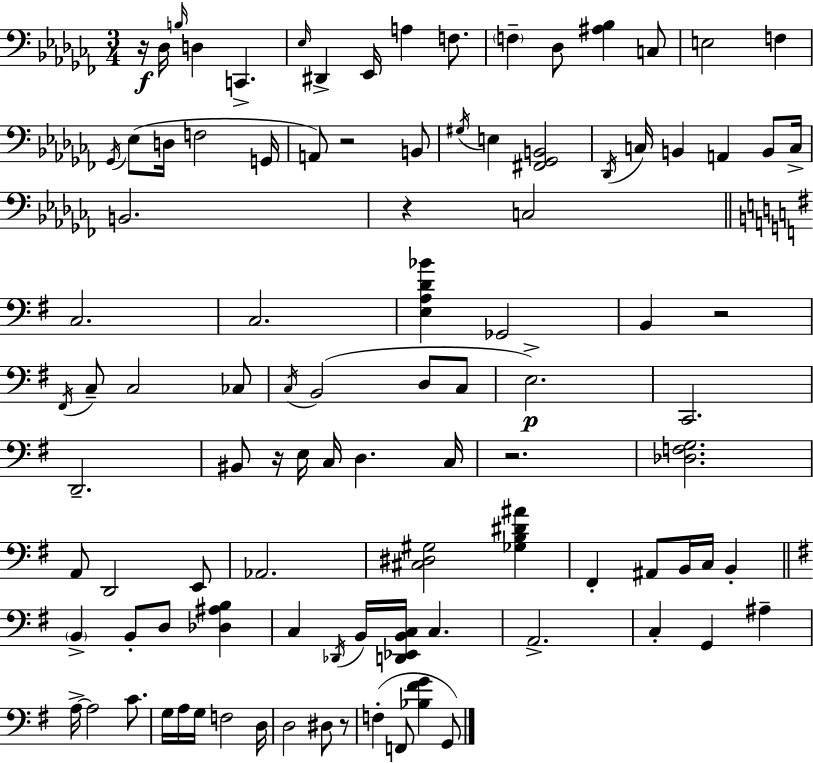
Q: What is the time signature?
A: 3/4